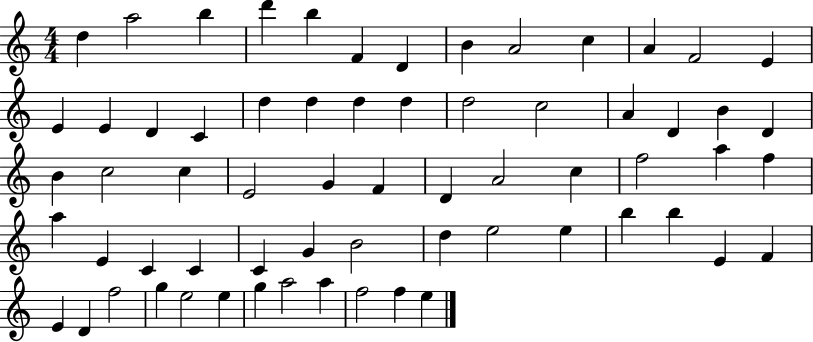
D5/q A5/h B5/q D6/q B5/q F4/q D4/q B4/q A4/h C5/q A4/q F4/h E4/q E4/q E4/q D4/q C4/q D5/q D5/q D5/q D5/q D5/h C5/h A4/q D4/q B4/q D4/q B4/q C5/h C5/q E4/h G4/q F4/q D4/q A4/h C5/q F5/h A5/q F5/q A5/q E4/q C4/q C4/q C4/q G4/q B4/h D5/q E5/h E5/q B5/q B5/q E4/q F4/q E4/q D4/q F5/h G5/q E5/h E5/q G5/q A5/h A5/q F5/h F5/q E5/q